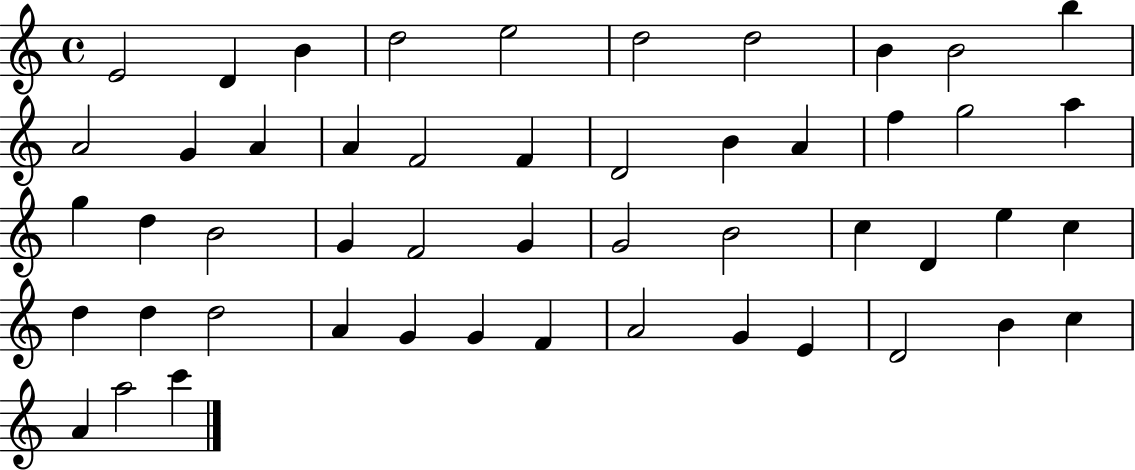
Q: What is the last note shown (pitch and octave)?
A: C6